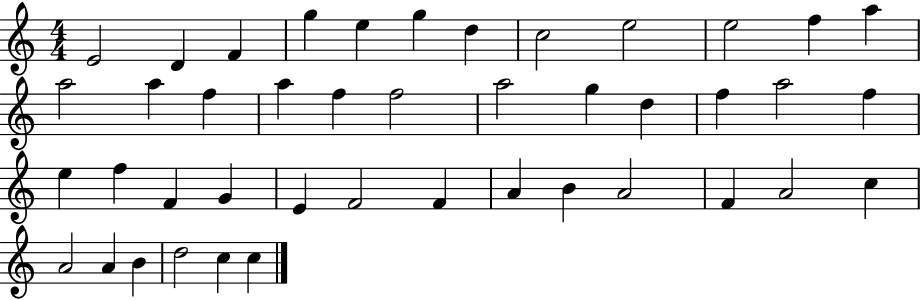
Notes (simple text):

E4/h D4/q F4/q G5/q E5/q G5/q D5/q C5/h E5/h E5/h F5/q A5/q A5/h A5/q F5/q A5/q F5/q F5/h A5/h G5/q D5/q F5/q A5/h F5/q E5/q F5/q F4/q G4/q E4/q F4/h F4/q A4/q B4/q A4/h F4/q A4/h C5/q A4/h A4/q B4/q D5/h C5/q C5/q